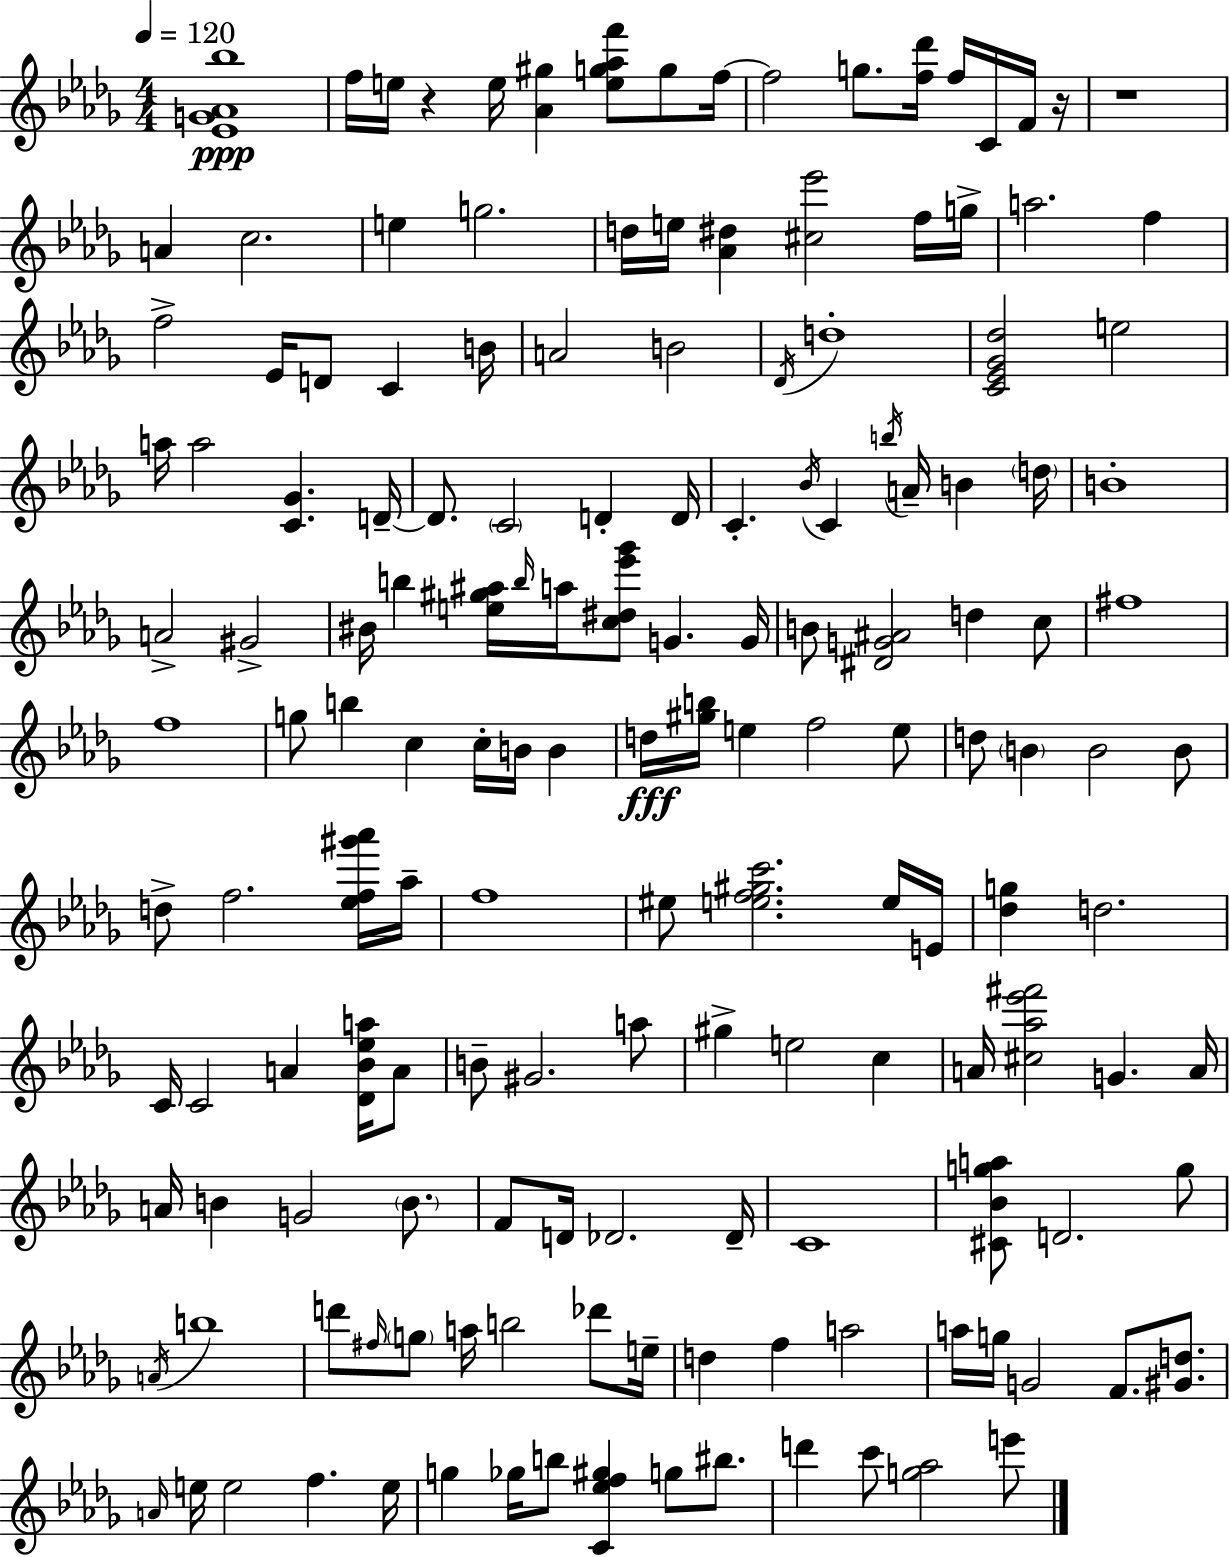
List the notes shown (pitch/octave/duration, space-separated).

[Eb4,G4,Ab4,Bb5]/w F5/s E5/s R/q E5/s [Ab4,G#5]/q [E5,G5,Ab5,F6]/e G5/e F5/s F5/h G5/e. [F5,Db6]/s F5/s C4/s F4/s R/s R/w A4/q C5/h. E5/q G5/h. D5/s E5/s [Ab4,D#5]/q [C#5,Eb6]/h F5/s G5/s A5/h. F5/q F5/h Eb4/s D4/e C4/q B4/s A4/h B4/h {Db4/s} D5/w [C4,Eb4,Gb4,Db5]/h E5/h A5/s A5/h [C4,Gb4]/q. D4/s D4/e. C4/h D4/q D4/s C4/q. {Bb4/s} C4/q {B5/s} A4/s B4/q D5/s B4/w A4/h G#4/h B#4/s B5/q [E5,G#5,A#5]/s {B5/s} A5/s [C5,D#5,Eb6,Gb6]/e G4/q. G4/s B4/e [D#4,G4,A#4]/h D5/q C5/e F#5/w F5/w G5/e B5/q C5/q C5/s B4/s B4/q D5/s [G#5,B5]/s E5/q F5/h E5/e D5/e B4/q B4/h B4/e D5/e F5/h. [Eb5,F5,G#6,Ab6]/s Ab5/s F5/w E#5/e [E5,F5,G#5,C6]/h. E5/s E4/s [Db5,G5]/q D5/h. C4/s C4/h A4/q [Db4,Bb4,Eb5,A5]/s A4/e B4/e G#4/h. A5/e G#5/q E5/h C5/q A4/s [C#5,Ab5,Eb6,F#6]/h G4/q. A4/s A4/s B4/q G4/h B4/e. F4/e D4/s Db4/h. Db4/s C4/w [C#4,Bb4,G5,A5]/e D4/h. G5/e {A4/s} B5/w D6/e {F#5/s} G5/e A5/s B5/h Db6/e E5/s D5/q F5/q A5/h A5/s G5/s G4/h F4/e. [G#4,D5]/e. {A4/s} E5/s E5/h F5/q. E5/s G5/q Gb5/s B5/e [C4,Eb5,F5,G#5]/q G5/e B#5/e. D6/q C6/e [G5,Ab5]/h E6/e